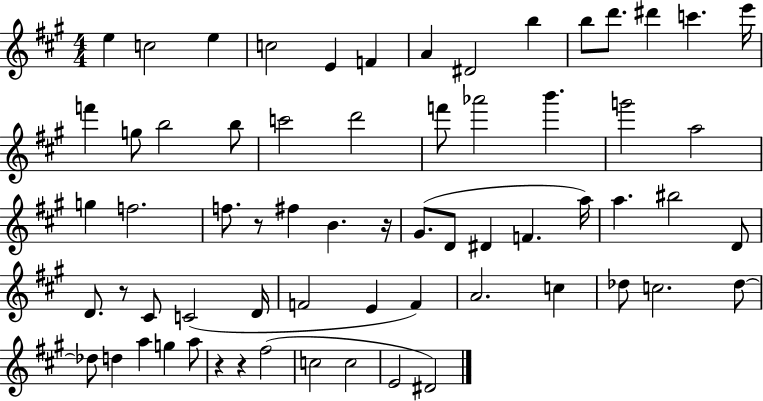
X:1
T:
M:4/4
L:1/8
K:A
e2 =c4 e2 | =c4 E2 =F2 | A2 ^D4 b2 | b d'3/2 ^d'2 =c'3 e'/2 |
=f'2 =g b4 b | =c'4 d'4 | =f' _a'4 b'3 | =g'4 a4 |
=g2 =f6 | =f3/2 z ^f2 B3 z/2 | (G3/2 D ^D2 =F3 a/2) | a3 ^b4 D |
D3/2 z C (=C4 D/2 | =F4 E2 =F2) | A6 =c2 | _d =c6 _d- |
_d =d2 a2 =g2 a | z2 z2 (f4 | =c4 =c4 | E4 ^D4) |]